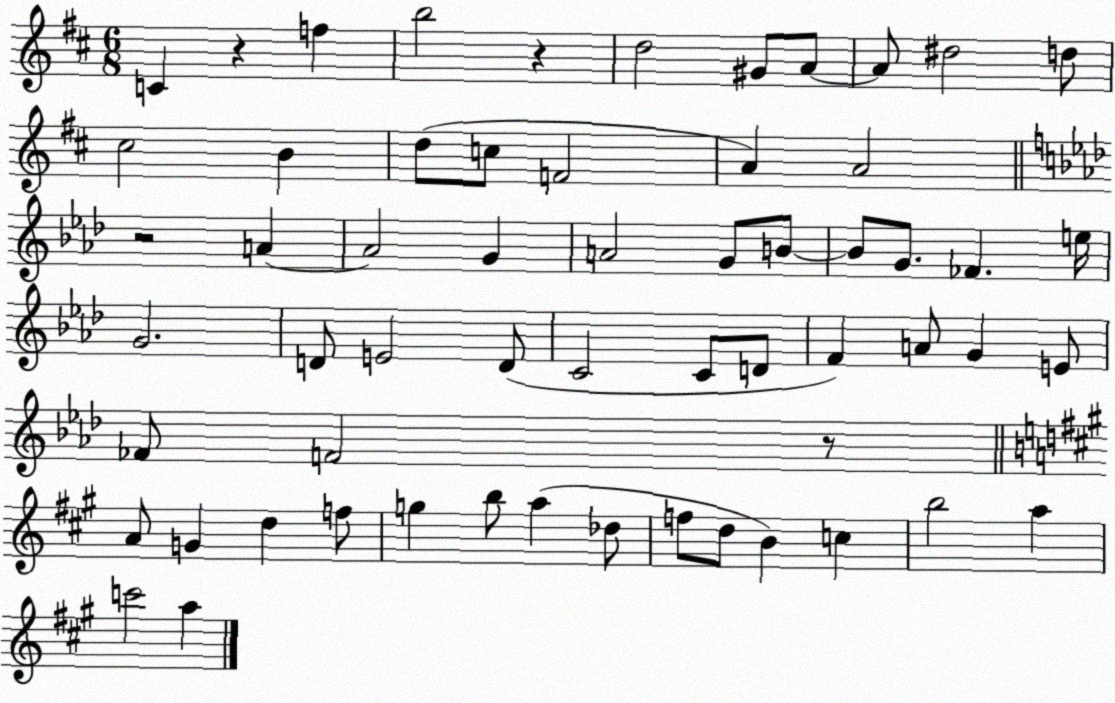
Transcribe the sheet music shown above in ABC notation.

X:1
T:
M:6/8
L:1/8
K:D
=C2 z2 =f2 | b4 z2 | d4 ^G A- | A ^d4 =d |
c4 B2 | (d =c =F4 | A2) A4 ||
K:Ab
z4 =A2- | =A4 G2 | =A4 G =B- | =B G3/2 _F3 =e/2 |
G6 | =D =E4 (=D | C4 C =D | F2) =A G2 =E |
_F =F4 z ||
K:A
A =G2 d2 =f | =g2 b (a2 _d | =f d B2) =c2 | b4 a2 |
=c'4 a2 |]